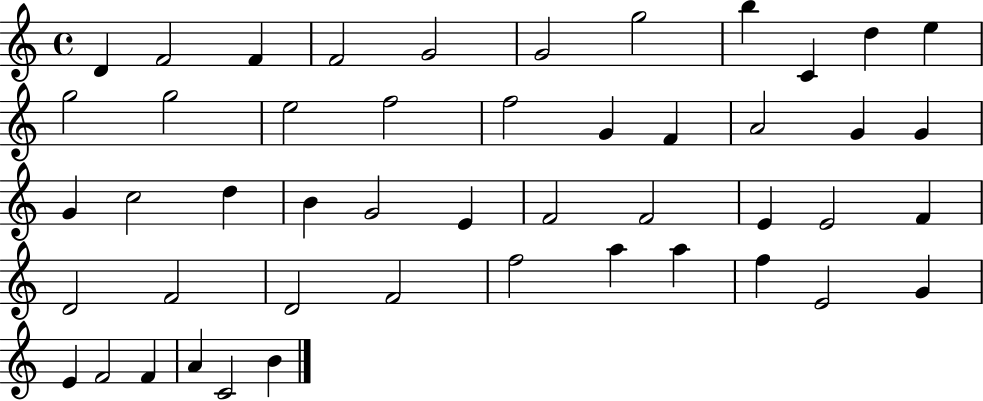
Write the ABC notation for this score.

X:1
T:
M:C
L:1/8
K:C
D2 F4 F2 | F4 G4 | G4 g4 | b2 C2 d2 e2 |
g4 g4 | e4 f4 | f4 G2 F2 | A4 G2 G2 |
G2 c4 d2 | B2 G4 E2 | F4 F4 | E2 E4 F2 |
D4 F4 | D4 F4 | f4 a2 a2 | f2 E4 G2 |
E2 F4 F2 | A2 C4 B2 |]